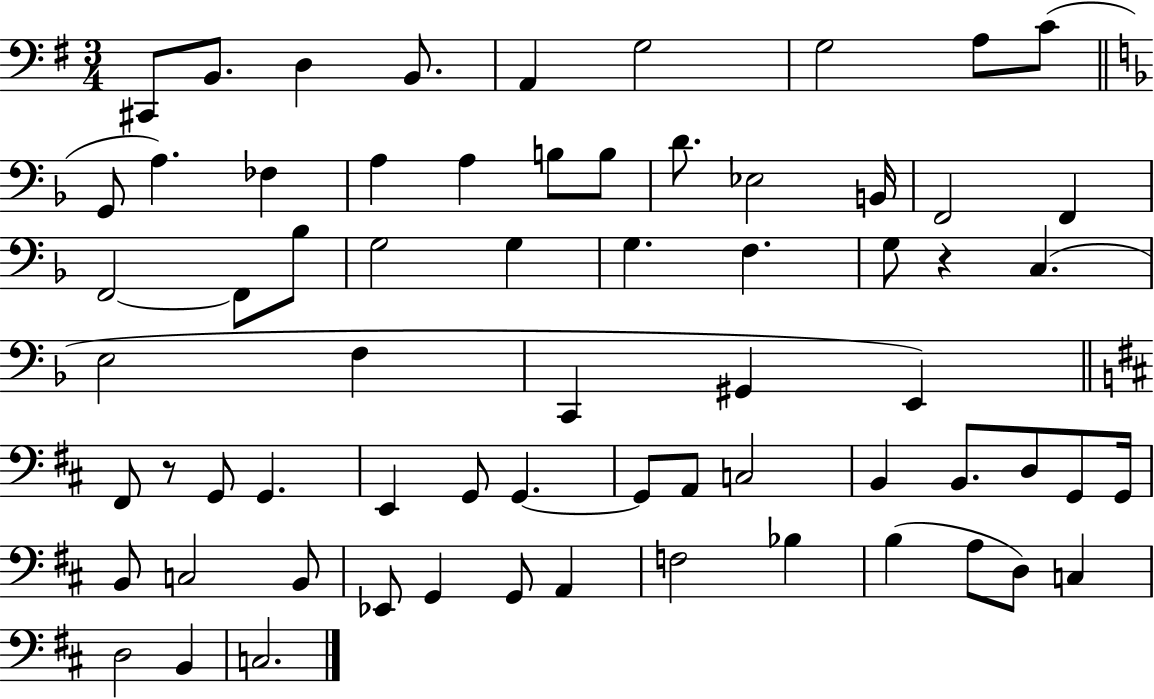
X:1
T:
M:3/4
L:1/8
K:G clef=bass
^C,, B,,3/2 D,2 B,,3/2 | A,,2 G,4 | G,4 A, (C ||
K:Dm clef=bass
G,, A,3) _F,2 | A,2 A,2 =B, =B, | D3/2 _E,4 =B,,/2 | F,,4 F,,2 |
F,,4- F,, B, | G,4 G,2 | G,3 F,3 | G, z2 (C,3 |
E,4 F,2 | C,,2 ^G,,2 E,,2) ||
K:D clef=bass
F,, z G,, G,,3 | E,,2 G,, G,,3- | G,, A,, =C,4 | B,,2 B,,3/2 D, G,, G,,/2 |
B,, =C,4 B,, | _E,, G,,2 G,, A,,2 | =F,4 _B,2 | (B,2 A, D,) =C,2 |
D,4 B,,2 | =C,6 |]